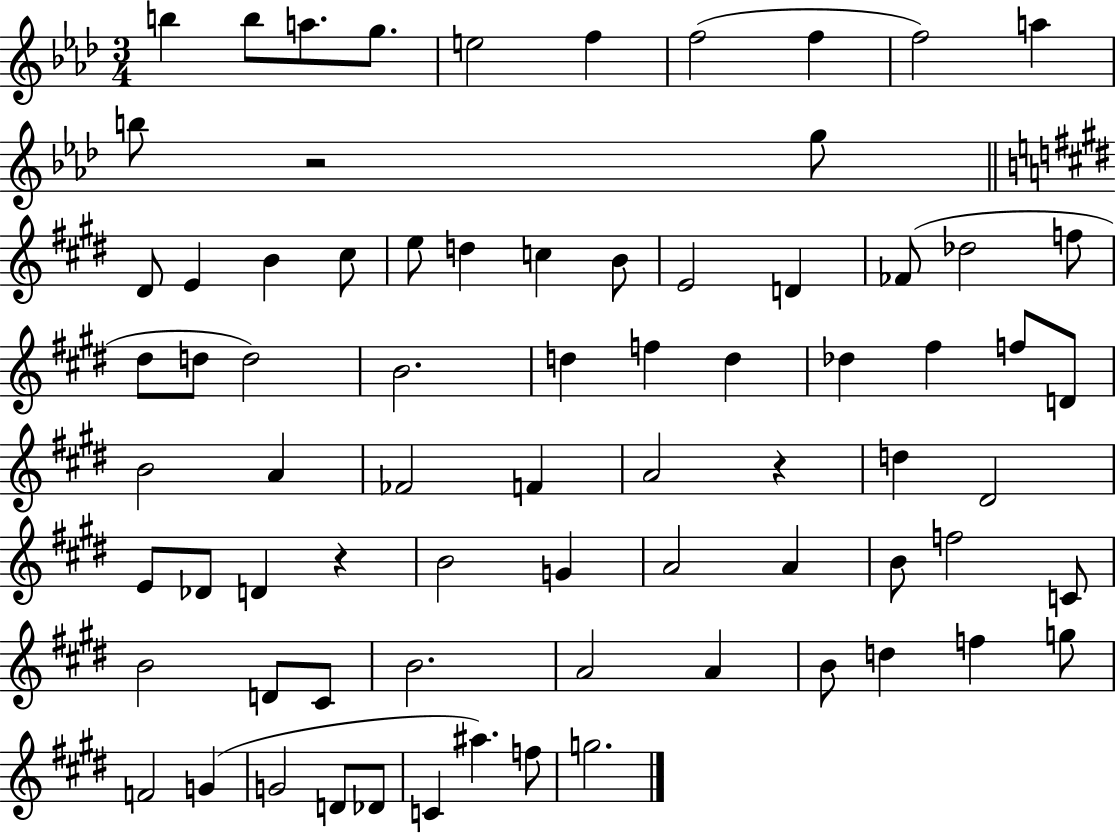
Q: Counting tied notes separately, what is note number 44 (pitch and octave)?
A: E4